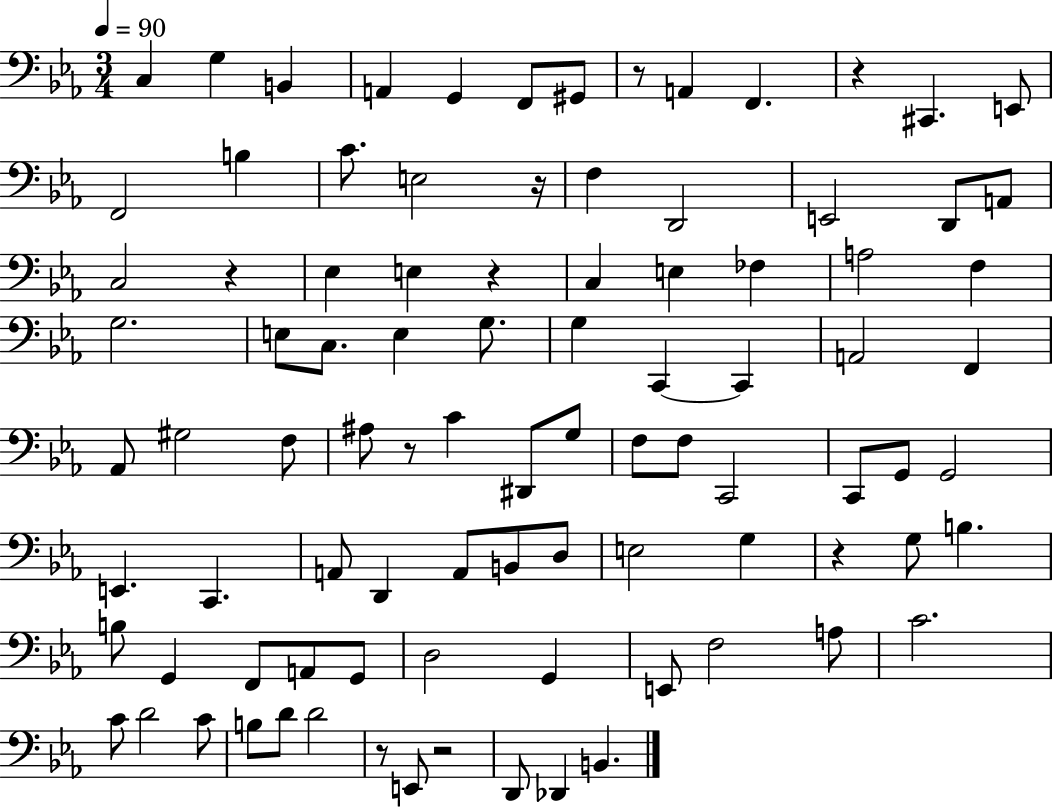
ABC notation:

X:1
T:
M:3/4
L:1/8
Q:1/4=90
K:Eb clef=bass
C,2 G,2 =B,,2 | =A,,2 G,,2 F,, ^G,, | z =A,,2 F,,3 | z2 ^C,,3 =E,, |
F,,4 =B,2 | C3/2 =E,4 z/2 | F,2 D,,4 | =E,,4 D,, =A,, |
C,4 z2 | E,2 =E,2 z2 | C,2 =E,2 _F,2 | =A,4 F,2 |
G,6 | =E, C,3/2 =E,2 G,3/2 | G,2 C,,2- C,,2 | =A,,4 F,,2 |
A,, ^G,4 F, | ^A, z C2 ^D,, G, | F, F, C,,4 | C,, G,, G,,4 |
=E,,3 C,,3 | =A,, D,,2 =A,, =B,, D, | =E,4 G,2 | z2 G, =B,3 |
=B, G,,2 F,, =A,, G,, | D,4 G,,2 | =E,, F,4 =A, | C6 |
C D4 C | =B, D D4 | z =E,, z4 | D,, _D,,2 =B,,3 |]